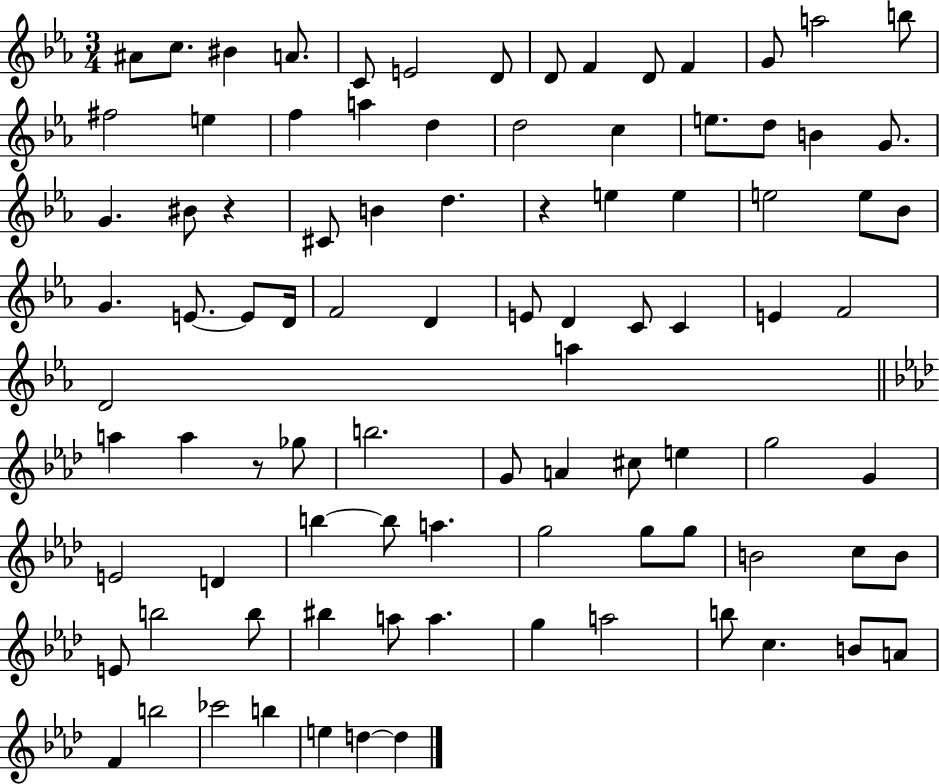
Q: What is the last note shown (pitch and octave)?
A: D5